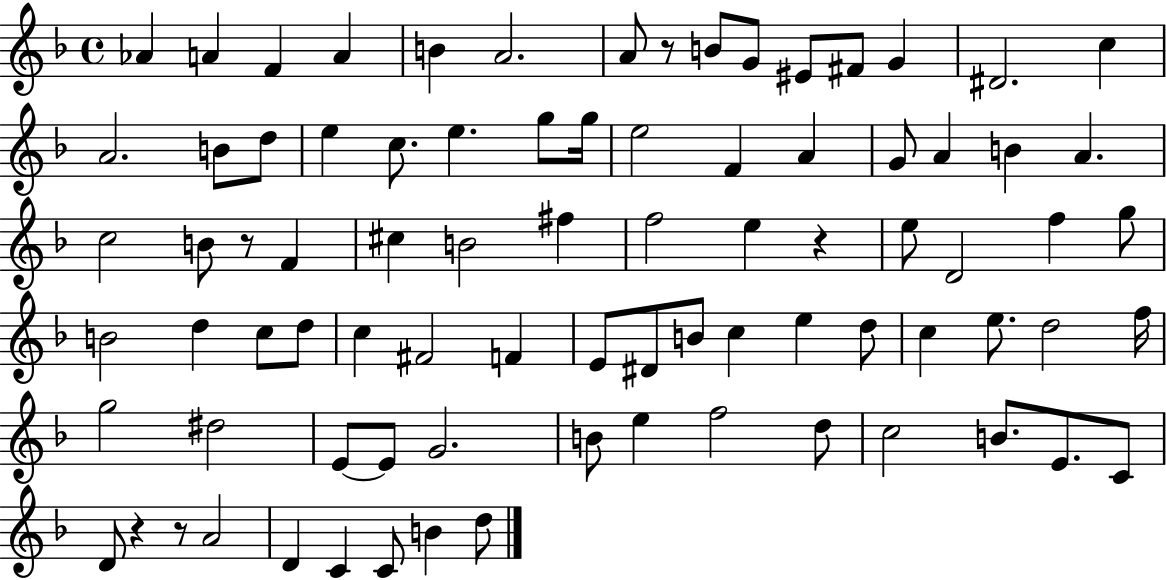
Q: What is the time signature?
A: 4/4